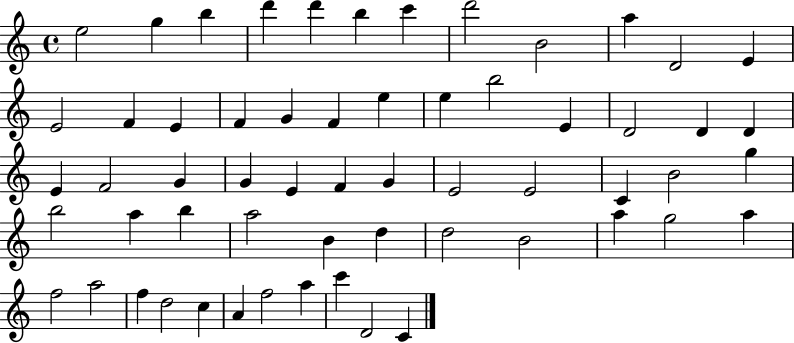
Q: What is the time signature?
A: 4/4